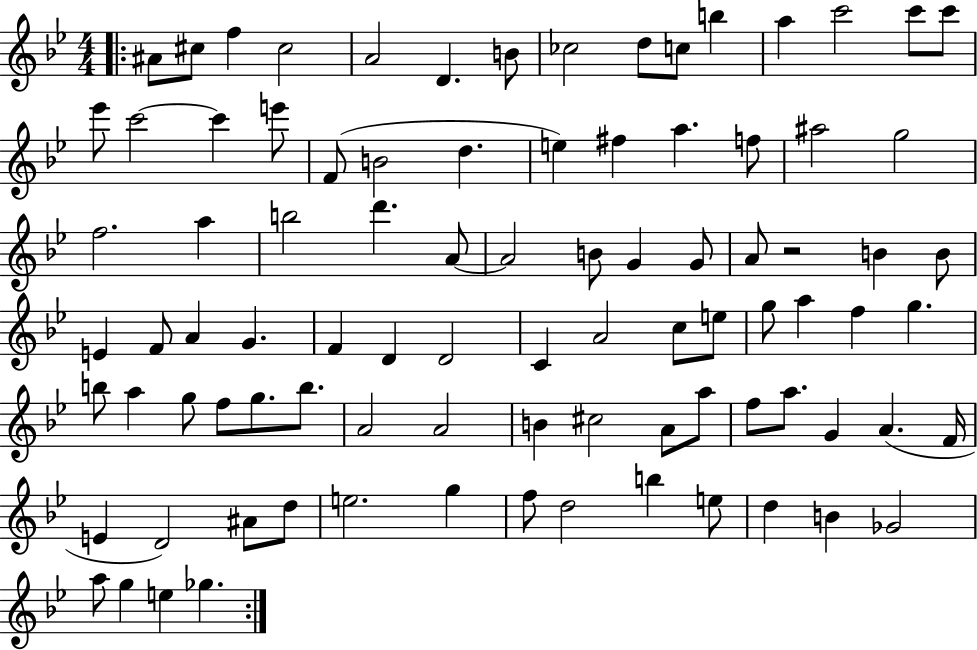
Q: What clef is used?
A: treble